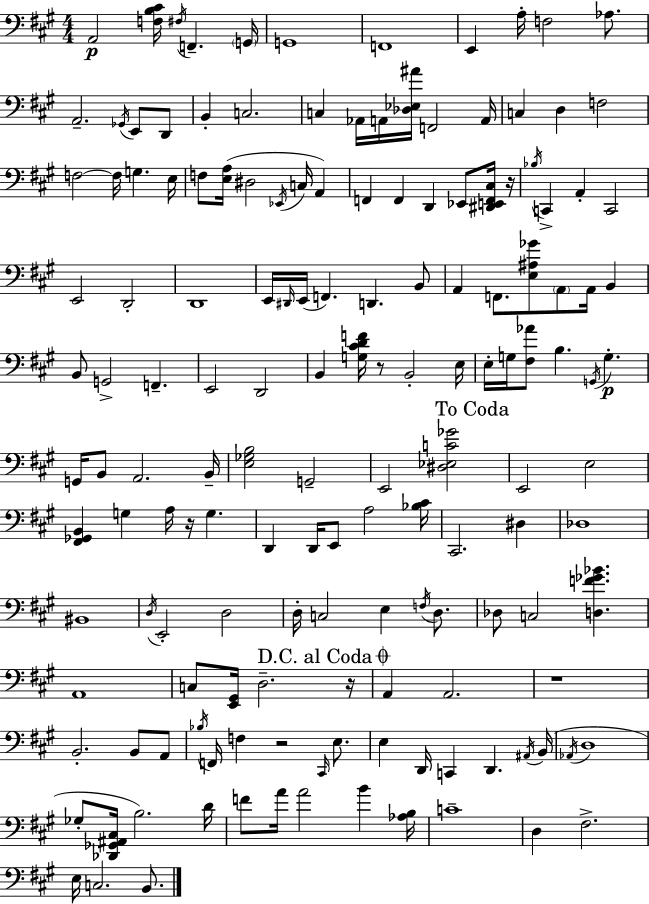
{
  \clef bass
  \numericTimeSignature
  \time 4/4
  \key a \major
  a,2\p <f b cis'>16 \acciaccatura { fis16 } f,4.-- \parenthesize g,16 | g,1 | f,1 | e,4 a16-. f2 aes8. | \break a,2.-- \acciaccatura { ges,16 } e,8 d,8 | b,4-. c2. | c4 aes,16 a,16 <des ees ais'>16 f,2 a,16 | c4 d4 f2 | \break f2~ f16 g4. e16 | f8 <e a>16( dis2 \acciaccatura { ees,16 } c16 a,4) | f,4 f,4 d,4 ees,8 <dis, e, f, cis>16 r16 | \acciaccatura { bes16 } c,4-> a,4-. c,2 | \break e,2 d,2-. | d,1 | e,16 \grace { dis,16 }( e,16 f,4.) d,4. b,8 | a,4 f,8. <e ais ges'>8 \parenthesize a,8 a,16 b,4 | \break b,8 g,2-> f,4.-- | e,2 d,2 | b,4 <g cis' d' f'>16 r8 b,2-. e16 | e16-. g16 <fis aes'>8 b4. \acciaccatura { g,16 } g4.-.\p | \break g,16 b,8 a,2. b,16-- | <e ges b>2 g,2-- | e,2 <dis ees c' ges'>2 | \once \override Score.RehearsalMark.break-visibility = #begin-of-line-invisible \once \override Score.RehearsalMark.self-alignment-X = #RIGHT \mark "To Coda" e,2 e2 | \break <fis, ges, b,>4 g4 a16 r16 g4. | d,4 d,16 e,8 a2 <bes cis'>16 | cis,2. dis4 | des1 | \break bis,1 | \acciaccatura { d16 } e,2-. d2 | d16-. c2 e4 \acciaccatura { f16 } d8. | des8 c2 <d f' ges' bes'>4. | \break a,1 | c8 <e, gis,>16 d2.-- r16 | \once \override Score.RehearsalMark.break-visibility = #begin-of-line-invisible \once \override Score.RehearsalMark.self-alignment-X = #RIGHT \mark "D.C. al Coda" <>^\markup { \musicglyph "scripts.coda" } a,4 a,2. | r1 | \break b,2.-. b,8 a,8 | \acciaccatura { bes16 } f,16 f4 r2 \grace { cis,16 } e8. | e4 d,16 c,4 d,4. \acciaccatura { ais,16 } b,16( | \acciaccatura { aes,16 } d1 | \break ges8-. <des, ges, ais, cis>16 b2.) d'16 | f'8 a'16 a'2 b'4 <aes b>16 | c'1-- | d4 fis2.-> | \break e16 c2. b,8. | \bar "|."
}